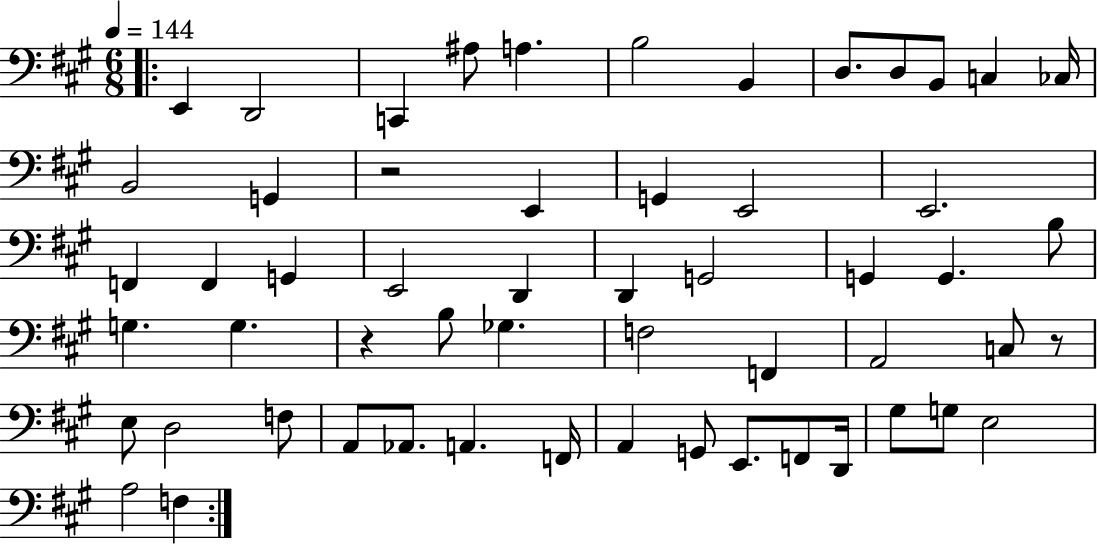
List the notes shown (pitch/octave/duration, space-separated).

E2/q D2/h C2/q A#3/e A3/q. B3/h B2/q D3/e. D3/e B2/e C3/q Cb3/s B2/h G2/q R/h E2/q G2/q E2/h E2/h. F2/q F2/q G2/q E2/h D2/q D2/q G2/h G2/q G2/q. B3/e G3/q. G3/q. R/q B3/e Gb3/q. F3/h F2/q A2/h C3/e R/e E3/e D3/h F3/e A2/e Ab2/e. A2/q. F2/s A2/q G2/e E2/e. F2/e D2/s G#3/e G3/e E3/h A3/h F3/q